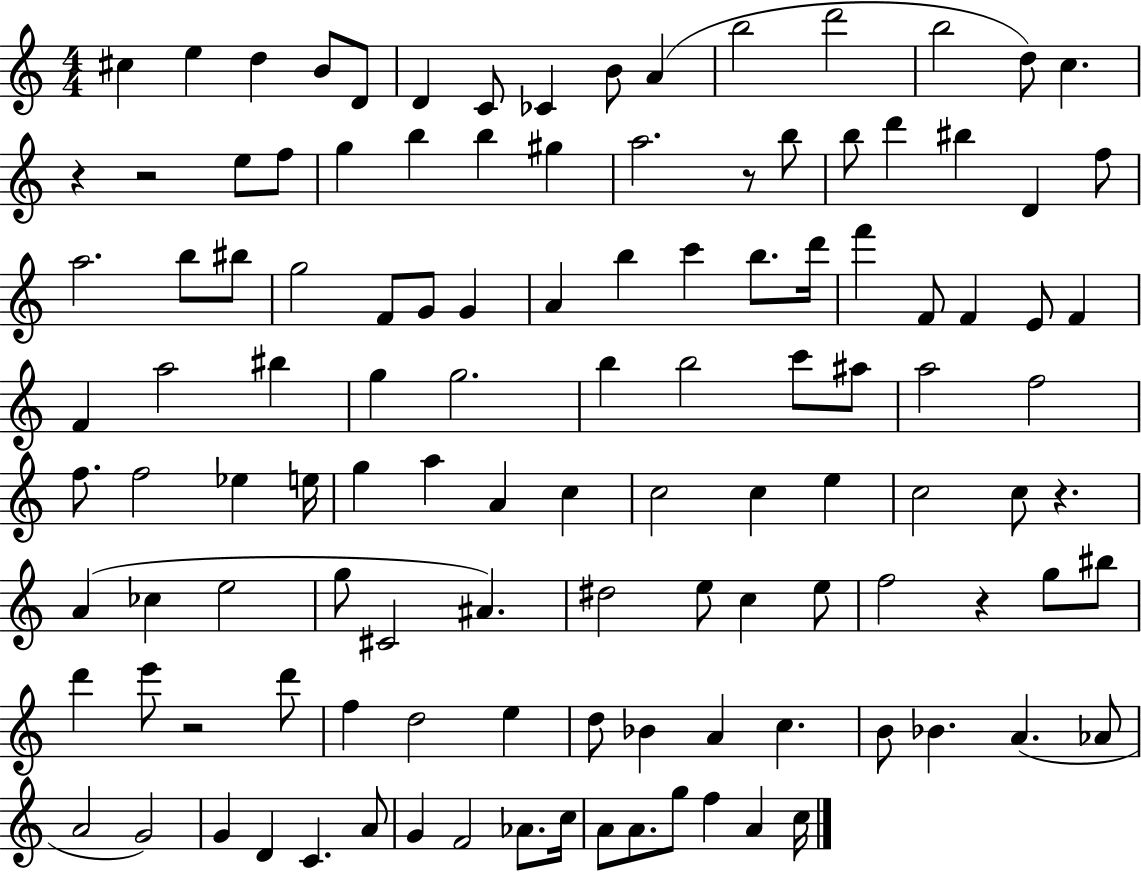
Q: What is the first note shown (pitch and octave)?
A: C#5